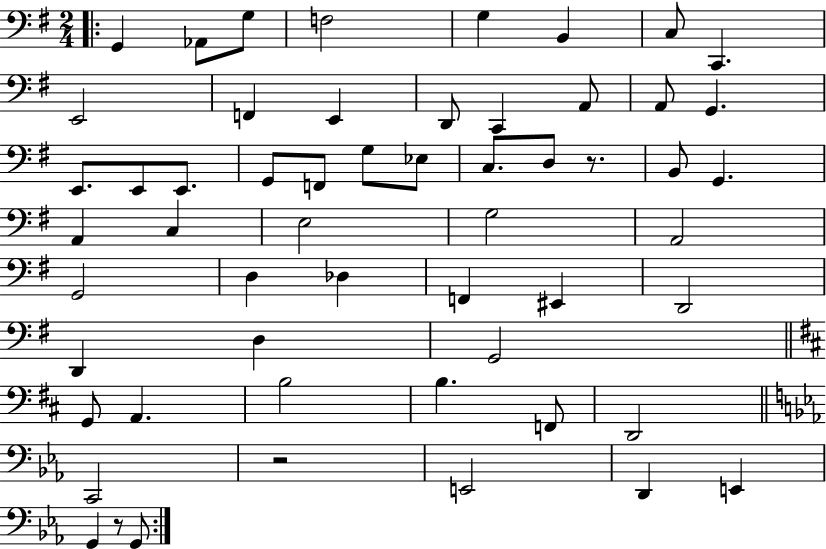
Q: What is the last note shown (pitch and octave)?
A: G2